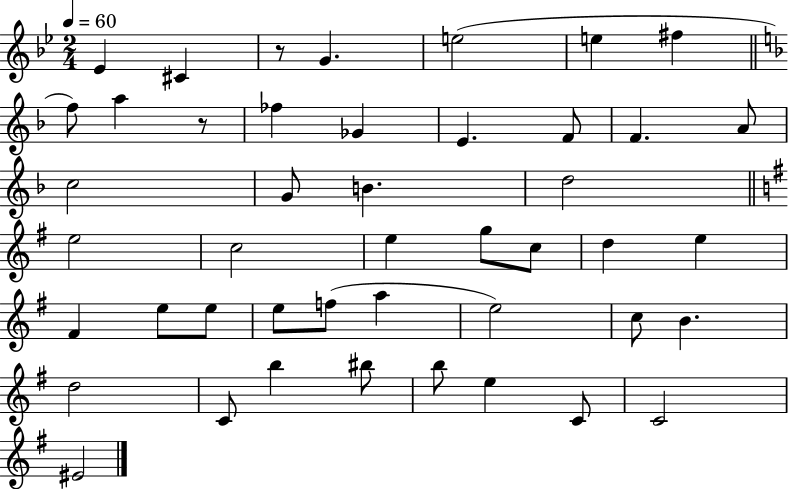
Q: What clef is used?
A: treble